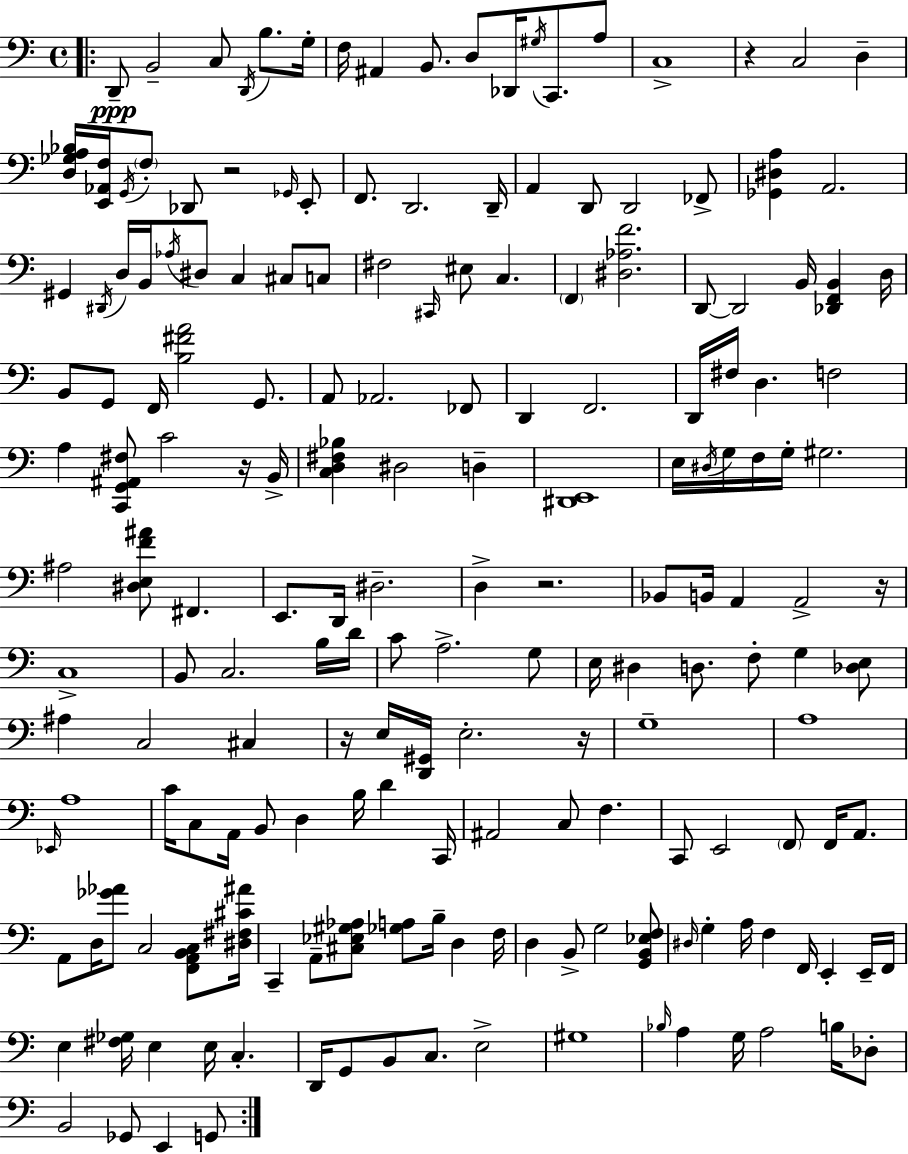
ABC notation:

X:1
T:
M:C
L:1/8
K:Am clef=bass
|: !ppp!!tenuto!D,, !tenuto!B,,4 C, {/D,,/2} B,3/2 .G,/2 | F,/2 ^A,,2 B,,3/2 D, _D,,/2 {/^G,/2} C,,3/2 =A, | !accent!C,8 | z2 C,4 !tenuto!D,2 |
[D,_G,A,_B,]/2 [E,,_A,,F,]/2 {/=G,,/2} .F, _D,, z4 {_G,,/2} .E,, | F,,3/2 D,,6 !tenuto!D,,/2 | A,,2 D,, D,,4 !accent!_F,, | [_G,,^D,A,]2 A,,6 |
^G,,2 {/^D,,/2} =D,/2 B,,/2 {/_A,/2} ^D, C,2 ^C, =C, | ^F,4 {^C,,/2} ^E, =C,3 | F,,2 [^D,_A,F]6 | D,,- D,,4 B,,/2 [_D,,F,,B,,]2 =D,/2 |
B,, G,, F,,/2 [B,^FA]4 G,,3/2 | A,, _A,,6 _F,, | D,,2 F,,6 | D,,/2 ^F,/2 D,3 =F,4 |
A,2 [C,,G,,^A,,^F,] C4 z/2 !accent!B,,/2 | [C,D,^F,_B,]2 ^D,4 !tenuto!=D,2 | [^D,,E,,]8 | E,/2 {/^D,/2} G,/2 F,/2 .G,/2 ^G,6 |
^A,4 [^D,E,F^A] ^F,,3 | E,,3/2 D,,/2 !tenuto!^D,6 | !accent!D,2 z6 | _B,, =B,,/2 A,,2 !accent!A,,4 z/2 |
!accent!C,8 | B,, C,6 B,/2 D/2 | C !accent!A,6 G, | E,/2 ^D,2 =D,3/2 .F, G,2 [_D,E,] |
^A,2 C,4 ^C,2 | z/2 E,/2 [D,,^G,,]/2 .E,6 z/2 | !tenuto!G,8 | A,8 |
{_E,,/2} A,8 | C/2 C, A,,/2 B,, D,2 B,/2 D2 C,,/2 | ^A,,4 C, F,3 | C,, E,,4 F,, F,,/2 A,,3/2 |
A,, D,/2 [_G_A] C,4 [F,,=A,,B,,C,] [^D,^F,^C^A]/2 | !tenuto!C,,2 !tenuto!A,, [^C,_E,^G,_A,] [_G,=A,] !tenuto!B,/2 D,2 F,/2 | D,2 !accent!B,, G,4 [G,,B,,_E,F,] | {^D,/2} .G,2 A,/2 F,2 F,,/2 .E,,2 !tenuto!E,,/2 F,,/2 |
E,2 [^F,_G,]/2 E,2 E,/2 .C,3 | D,,/2 G,, B,, C,3/2 !accent!E,4 | ^G,8 | {_B,/2} A,2 G,/2 A,4 =B,/2 ._D, |
B,,4 _G,, E,,2 =G,, :|